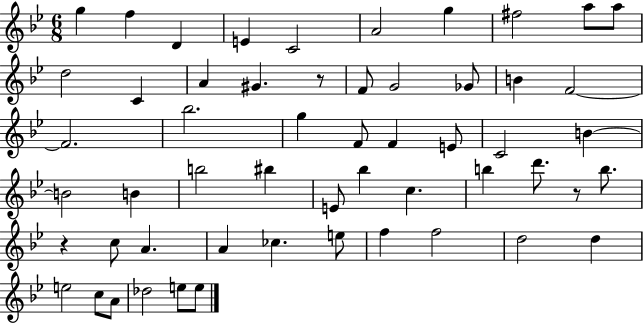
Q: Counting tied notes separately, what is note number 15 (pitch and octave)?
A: F4